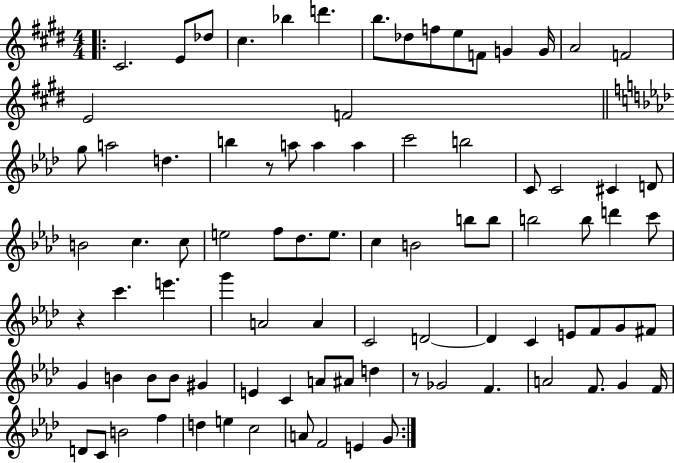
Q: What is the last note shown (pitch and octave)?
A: G4